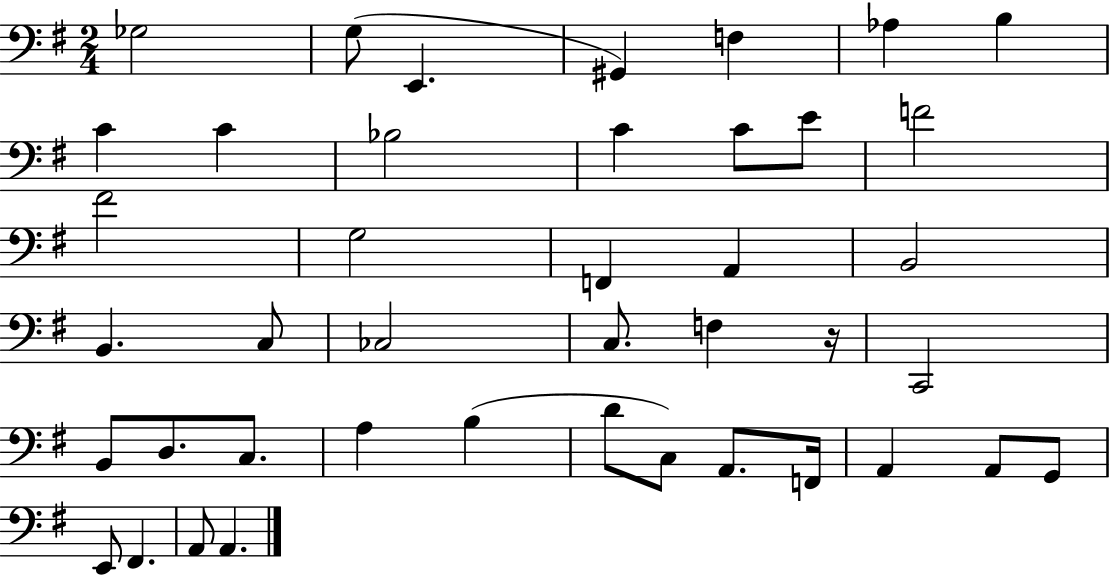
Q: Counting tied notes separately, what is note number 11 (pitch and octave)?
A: C4